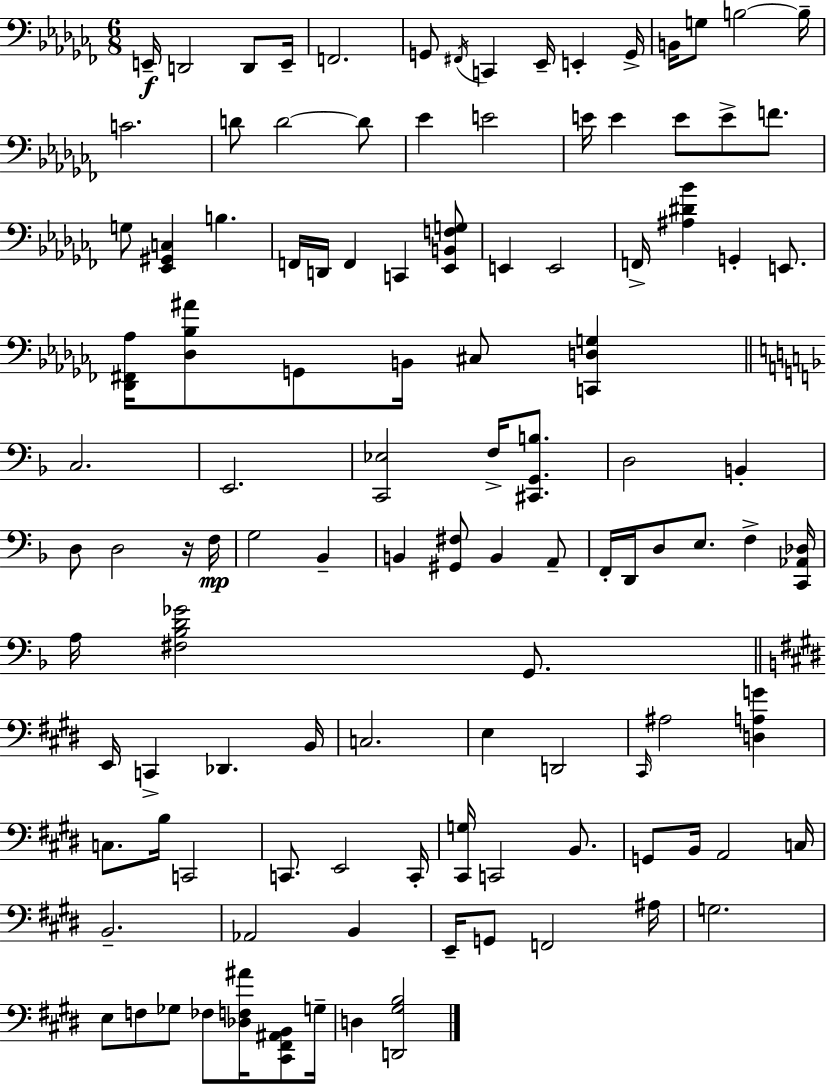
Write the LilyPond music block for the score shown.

{
  \clef bass
  \numericTimeSignature
  \time 6/8
  \key aes \minor
  e,16--\f d,2 d,8 e,16-- | f,2. | g,8 \acciaccatura { fis,16 } c,4 ees,16-- e,4-. g,16-> | b,16 g8 b2~ b16-- | \break c'2. | d'8 d'2~ d'8 | ees'4 e'2 | e'16 e'4 e'8 e'8-> f'8. | \break g8 <ees, gis, c>4 b4. | f,16 d,16 f,4 c,4 <ees, b, f g>8 | e,4 e,2 | f,16-> <ais dis' bes'>4 g,4-. e,8. | \break <des, fis, aes>16 <des bes ais'>8 g,8 b,16 cis8 <c, d g>4 | \bar "||" \break \key d \minor c2. | e,2. | <c, ees>2 f16-> <cis, g, b>8. | d2 b,4-. | \break d8 d2 r16 f16\mp | g2 bes,4-- | b,4 <gis, fis>8 b,4 a,8-- | f,16-. d,16 d8 e8. f4-> <c, aes, des>16 | \break a16 <fis bes d' ges'>2 g,8. | \bar "||" \break \key e \major e,16 c,4-> des,4. b,16 | c2. | e4 d,2 | \grace { cis,16 } ais2 <d a g'>4 | \break c8. b16 c,2 | c,8. e,2 c,16-. | <cis, g>16 c,2 b,8. | g,8 b,16 a,2 c16 | \break b,2.-- | aes,2 b,4 | e,16-- g,8 f,2 ais16 | g2. | \break e8 f8 ges8 fes8 <des f ais'>16 <cis, fis, ais, b,>8 g16-- | d4 <d, gis b>2 | \bar "|."
}